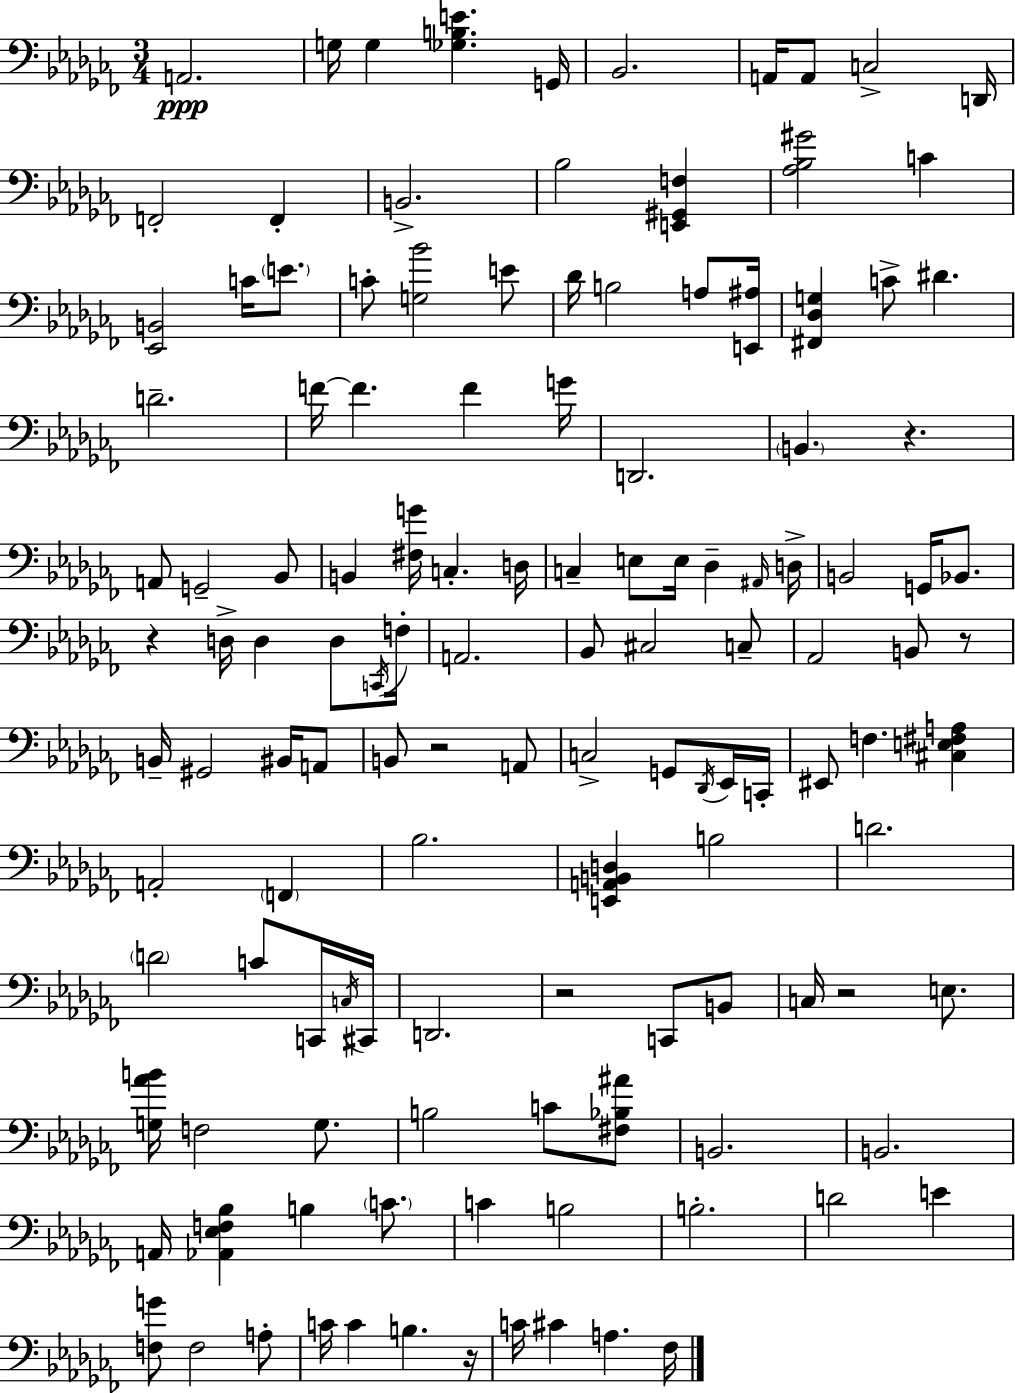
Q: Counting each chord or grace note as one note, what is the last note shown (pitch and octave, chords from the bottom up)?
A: Fb3